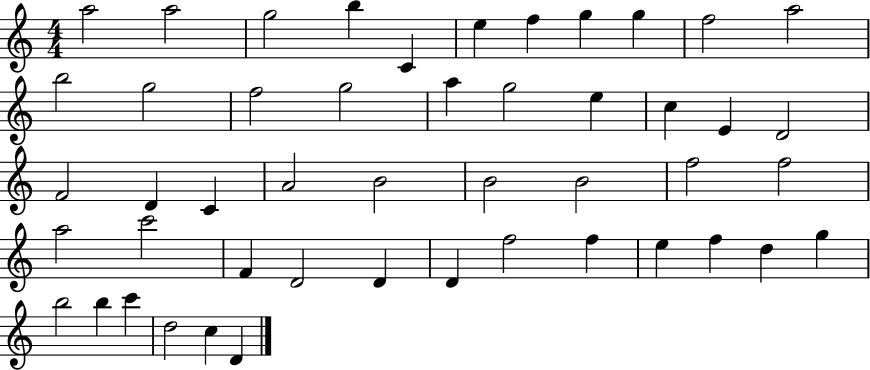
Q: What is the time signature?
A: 4/4